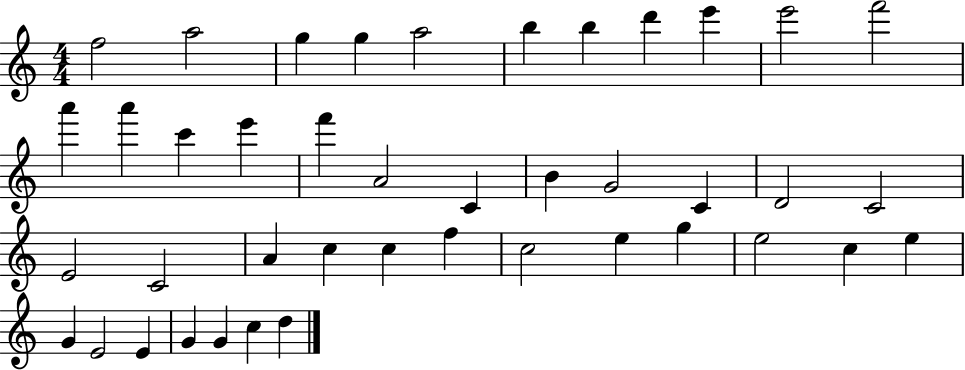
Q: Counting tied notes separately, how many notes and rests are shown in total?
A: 42